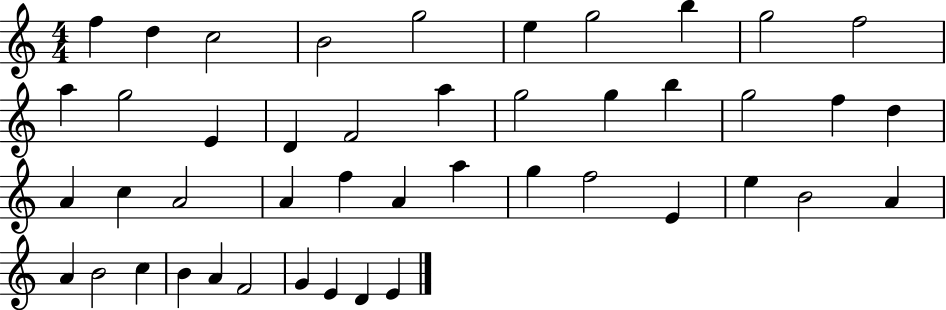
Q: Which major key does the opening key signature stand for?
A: C major